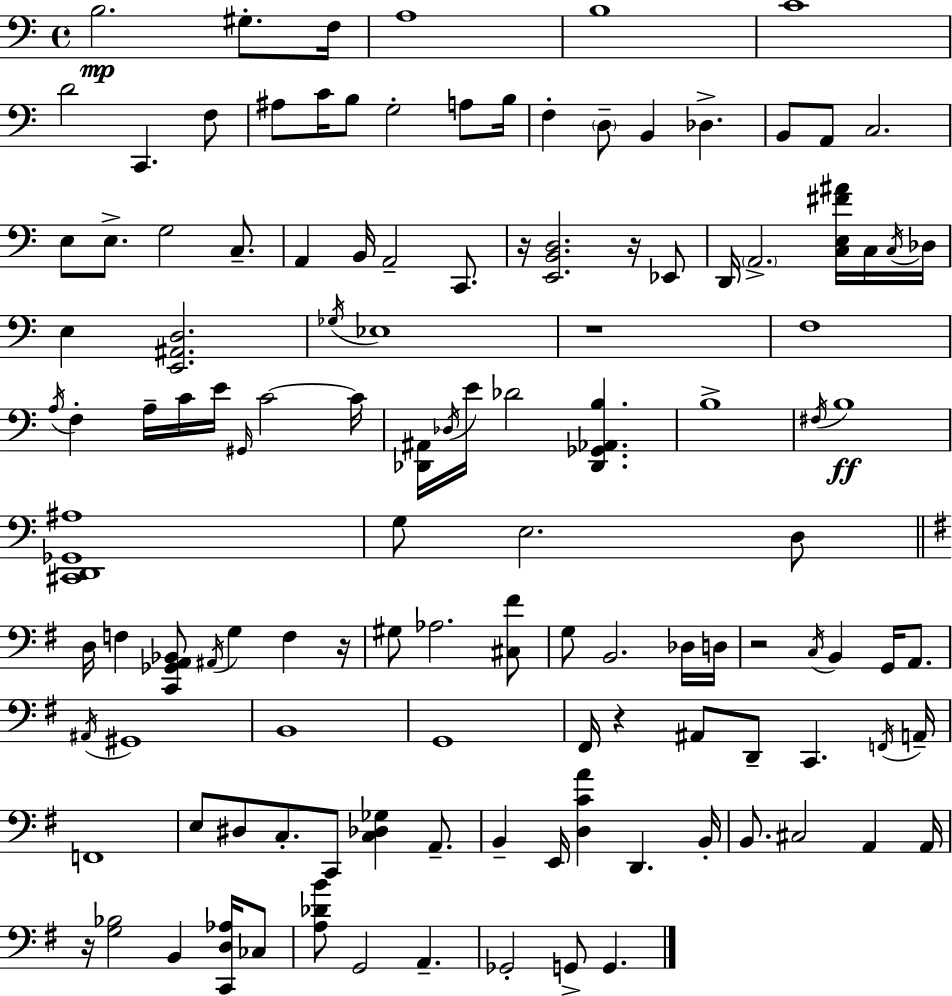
B3/h. G#3/e. F3/s A3/w B3/w C4/w D4/h C2/q. F3/e A#3/e C4/s B3/e G3/h A3/e B3/s F3/q D3/e B2/q Db3/q. B2/e A2/e C3/h. E3/e E3/e. G3/h C3/e. A2/q B2/s A2/h C2/e. R/s [E2,B2,D3]/h. R/s Eb2/e D2/s A2/h. [C3,E3,F#4,A#4]/s C3/s {C3/s} Db3/s E3/q [E2,A#2,D3]/h. {Gb3/s} Eb3/w R/w F3/w {A3/s} F3/q A3/s C4/s E4/s {G#2/s} C4/h C4/s [Db2,A#2]/s {Db3/s} E4/s Db4/h [Db2,Gb2,Ab2,B3]/q. B3/w {F#3/s} B3/w [C#2,D2,Gb2,A#3]/w G3/e E3/h. D3/e D3/s F3/q [C2,Gb2,A2,Bb2]/e {A#2/s} G3/q F3/q R/s G#3/e Ab3/h. [C#3,F#4]/e G3/e B2/h. Db3/s D3/s R/h {C3/s} B2/q G2/s A2/e. {A#2/s} G#2/w B2/w G2/w F#2/s R/q A#2/e D2/e C2/q. {F2/s} A2/s F2/w E3/e D#3/e C3/e. C2/e [C3,Db3,Gb3]/q A2/e. B2/q E2/s [D3,C4,A4]/q D2/q. B2/s B2/e. C#3/h A2/q A2/s R/s [G3,Bb3]/h B2/q [C2,D3,Ab3]/s Cb3/e [A3,Db4,B4]/e G2/h A2/q. Gb2/h G2/e G2/q.